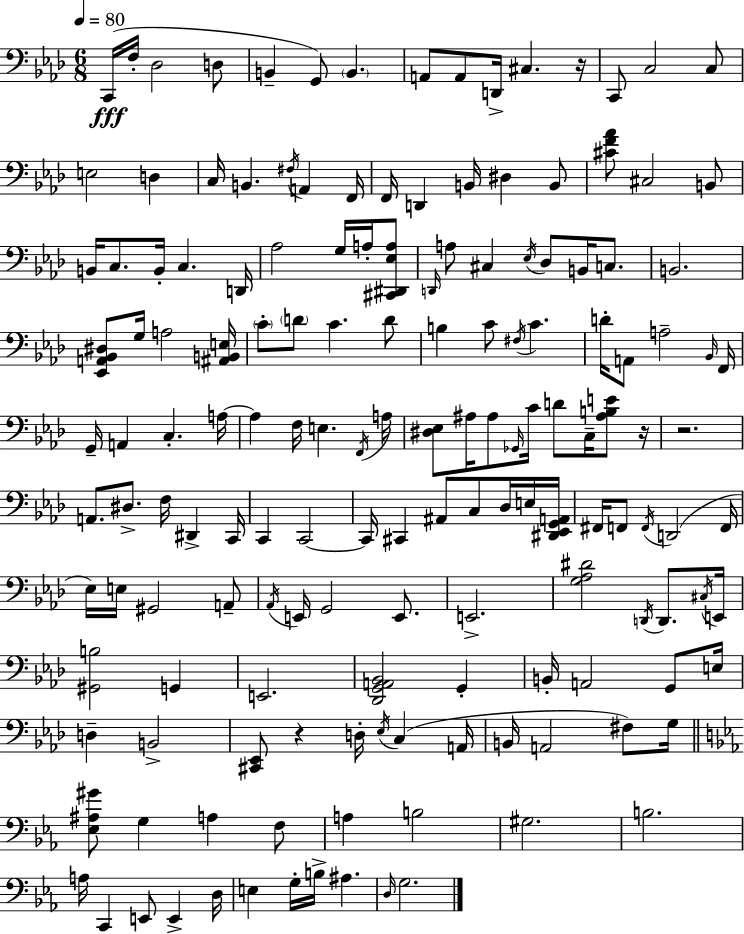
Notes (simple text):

C2/s F3/s Db3/h D3/e B2/q G2/e B2/q. A2/e A2/e D2/s C#3/q. R/s C2/e C3/h C3/e E3/h D3/q C3/s B2/q. {F#3/s} A2/q F2/s F2/s D2/q B2/s D#3/q B2/e [C#4,F4,Ab4]/e C#3/h B2/e B2/s C3/e. B2/s C3/q. D2/s Ab3/h G3/s A3/s [C#2,D#2,Eb3,A3]/e {D2/s} A3/e C#3/q {Eb3/s} Db3/e B2/s C3/e. B2/h. [Eb2,A2,Bb2,D#3]/e G3/s A3/h [A#2,B2,E3]/s C4/e D4/e C4/q. D4/e B3/q C4/e {F#3/s} C4/q. D4/s A2/e A3/h {Bb2/s} F2/s G2/s A2/q C3/q. A3/s A3/q F3/s E3/q. {F2/s} A3/s [D#3,Eb3]/e A#3/s A#3/e {Gb2/s} C4/s D4/e C3/s [A#3,B3,E4]/e R/s R/h. A2/e. D#3/e. F3/s D#2/q C2/s C2/q C2/h C2/s C#2/q A#2/e C3/e Db3/s E3/s [D#2,Eb2,G2,A2]/s F#2/s F2/e {F2/s} D2/h F2/s Eb3/s E3/s G#2/h A2/e {Ab2/s} E2/s G2/h E2/e. E2/h. [G3,Ab3,D#4]/h {D2/s} D2/e. {C#3/s} E2/s [G#2,B3]/h G2/q E2/h. [Db2,G2,A2,Bb2]/h G2/q B2/s A2/h G2/e E3/s D3/q B2/h [C#2,Eb2]/e R/q D3/s {Eb3/s} C3/q A2/s B2/s A2/h F#3/e G3/s [Eb3,A#3,G#4]/e G3/q A3/q F3/e A3/q B3/h G#3/h. B3/h. A3/s C2/q E2/e E2/q D3/s E3/q G3/s B3/s A#3/q. {D3/s} G3/h.